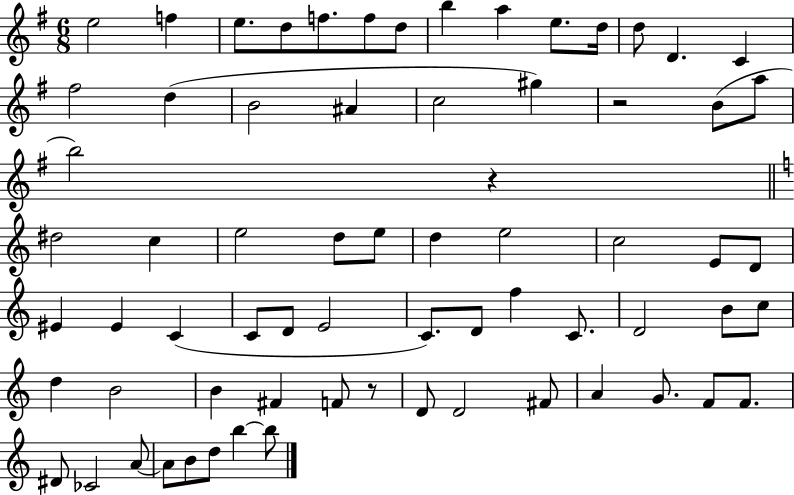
{
  \clef treble
  \numericTimeSignature
  \time 6/8
  \key g \major
  e''2 f''4 | e''8. d''8 f''8. f''8 d''8 | b''4 a''4 e''8. d''16 | d''8 d'4. c'4 | \break fis''2 d''4( | b'2 ais'4 | c''2 gis''4) | r2 b'8( a''8 | \break b''2) r4 | \bar "||" \break \key c \major dis''2 c''4 | e''2 d''8 e''8 | d''4 e''2 | c''2 e'8 d'8 | \break eis'4 eis'4 c'4( | c'8 d'8 e'2 | c'8.) d'8 f''4 c'8. | d'2 b'8 c''8 | \break d''4 b'2 | b'4 fis'4 f'8 r8 | d'8 d'2 fis'8 | a'4 g'8. f'8 f'8. | \break dis'8 ces'2 a'8~ | a'8 b'8 d''8 b''4~ b''8 | \bar "|."
}